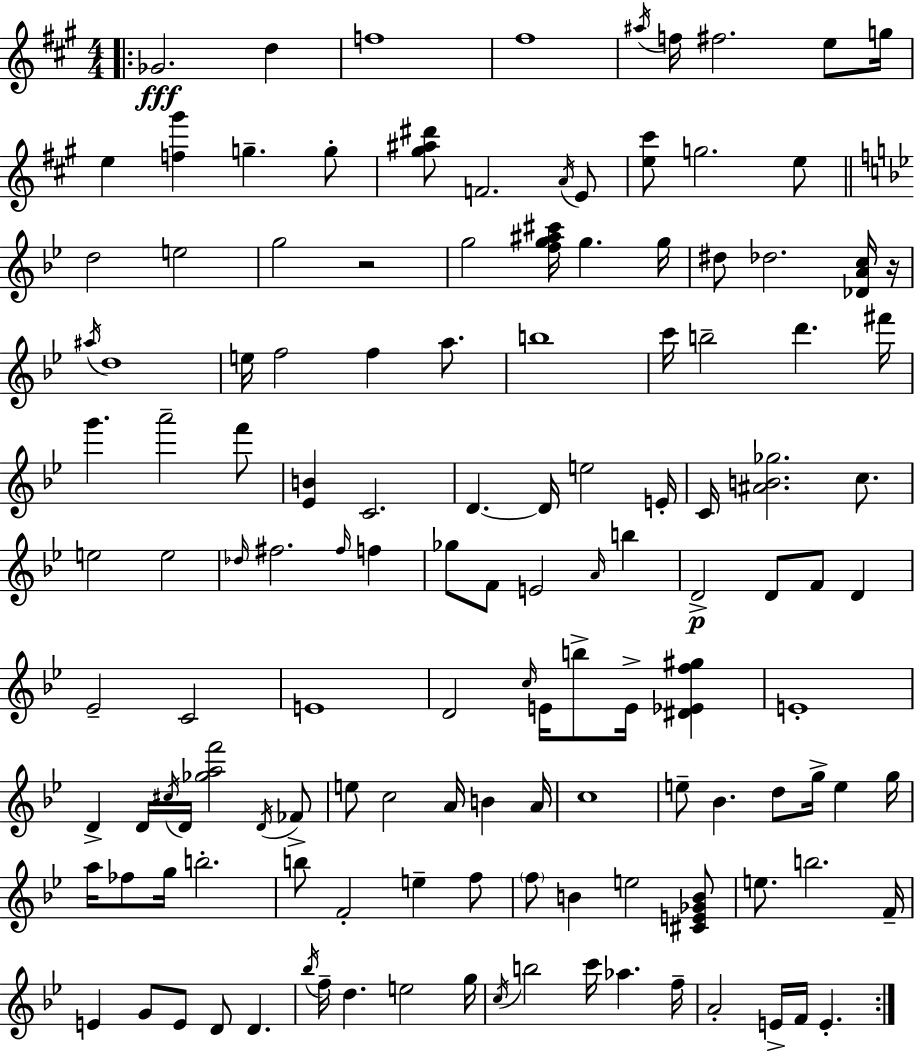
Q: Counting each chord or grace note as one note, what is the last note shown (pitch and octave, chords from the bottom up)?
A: E4